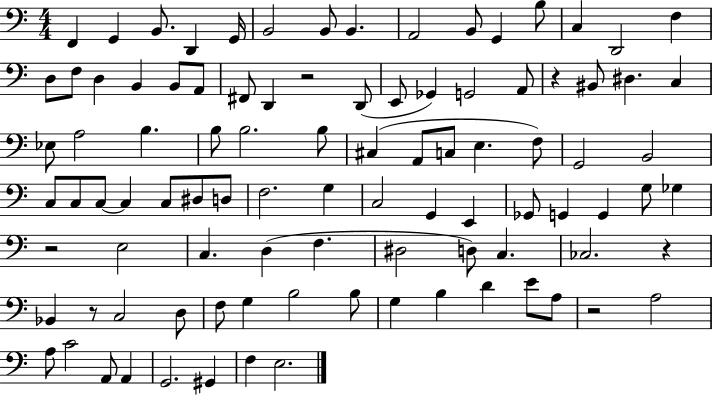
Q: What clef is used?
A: bass